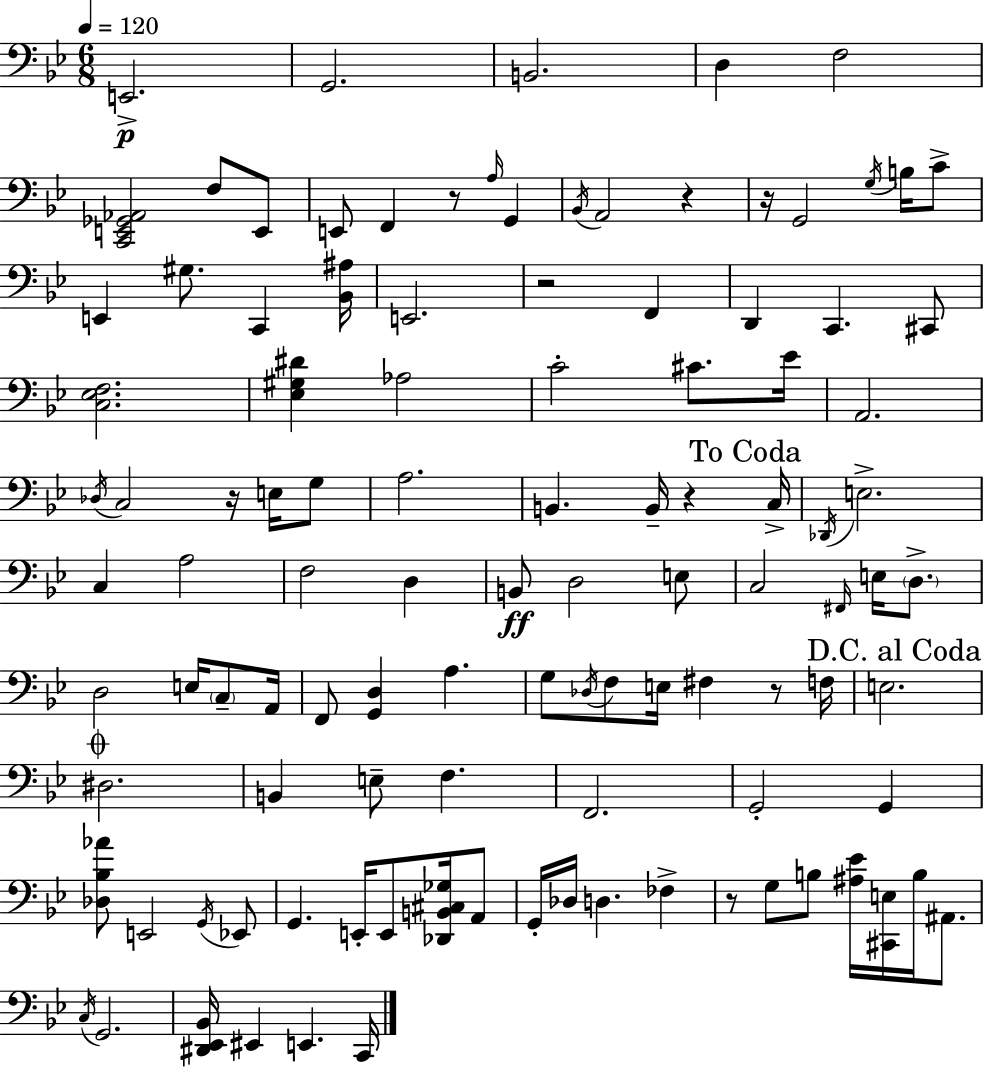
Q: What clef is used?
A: bass